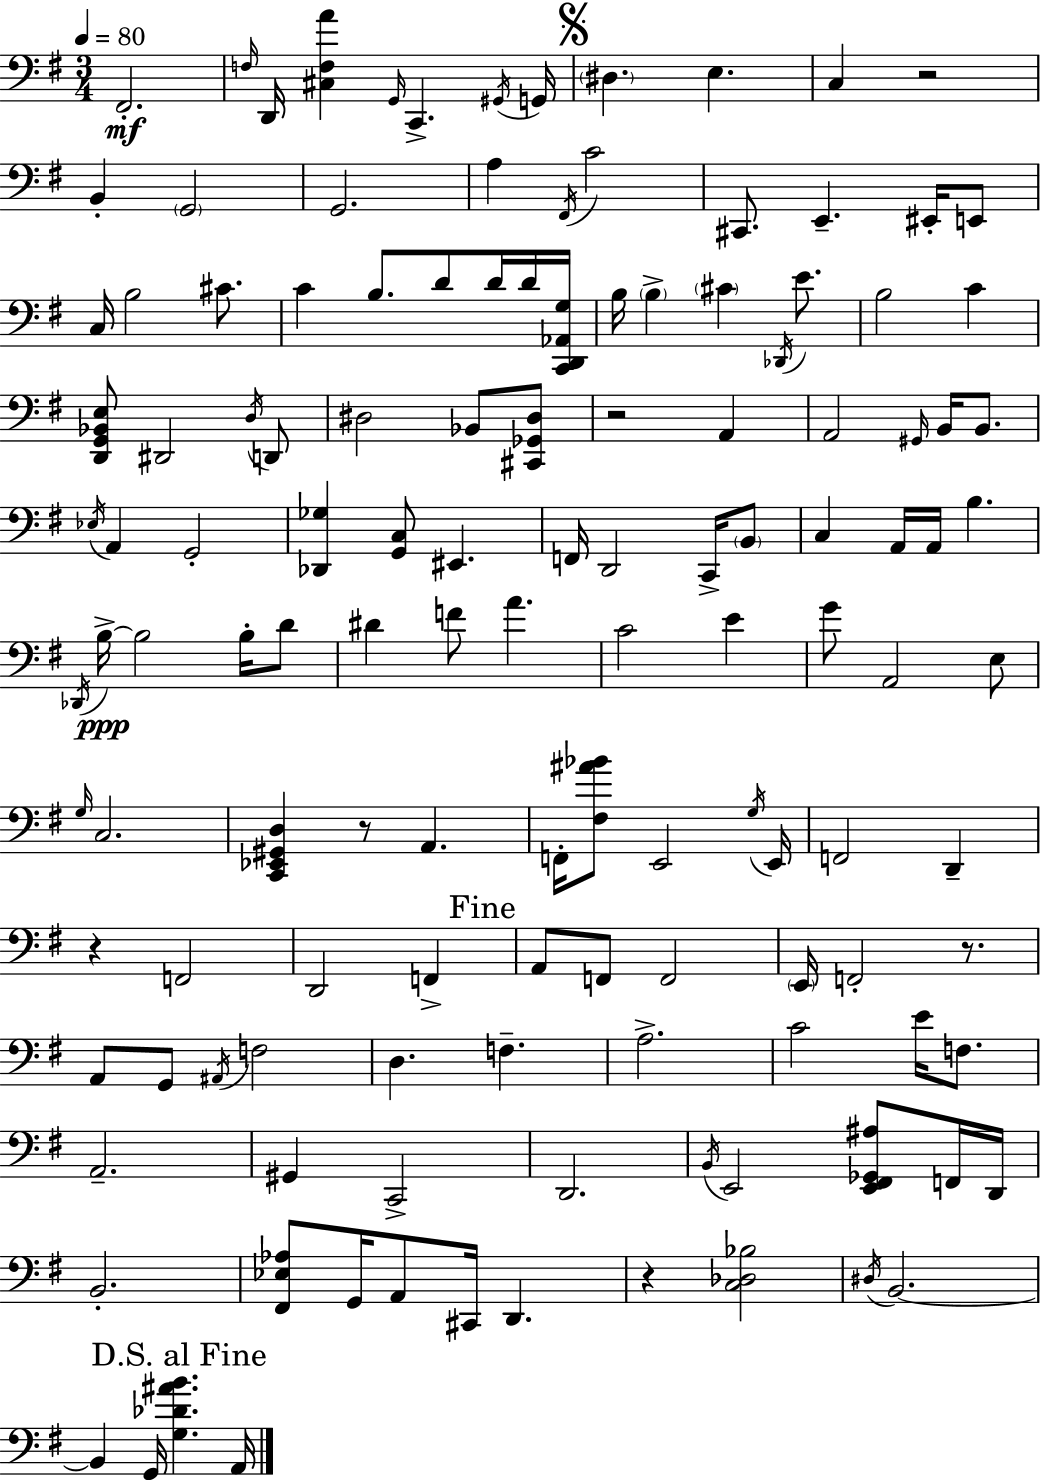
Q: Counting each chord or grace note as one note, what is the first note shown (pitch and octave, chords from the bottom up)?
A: F#2